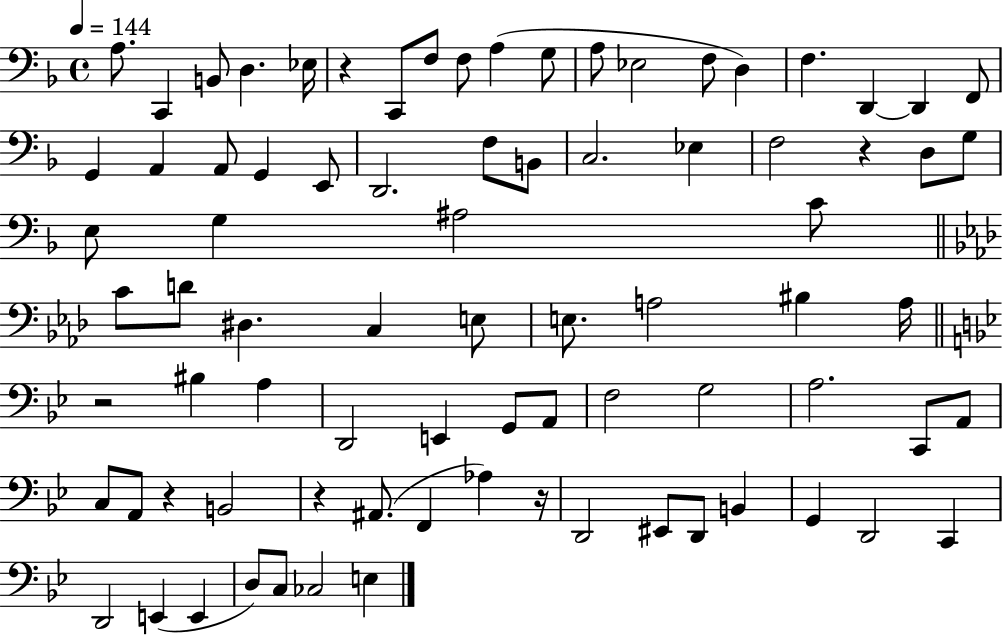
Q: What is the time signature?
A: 4/4